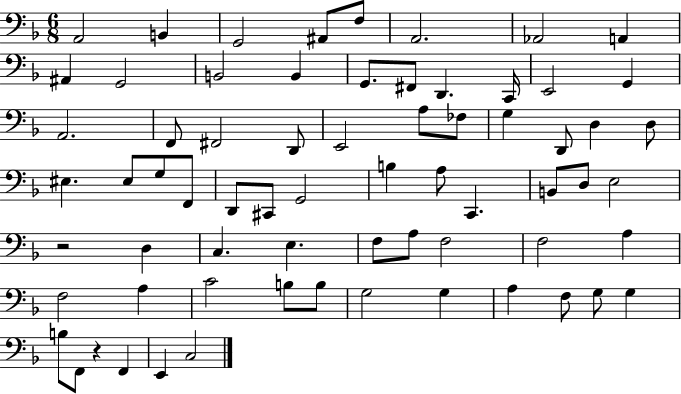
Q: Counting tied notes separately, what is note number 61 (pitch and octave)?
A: G3